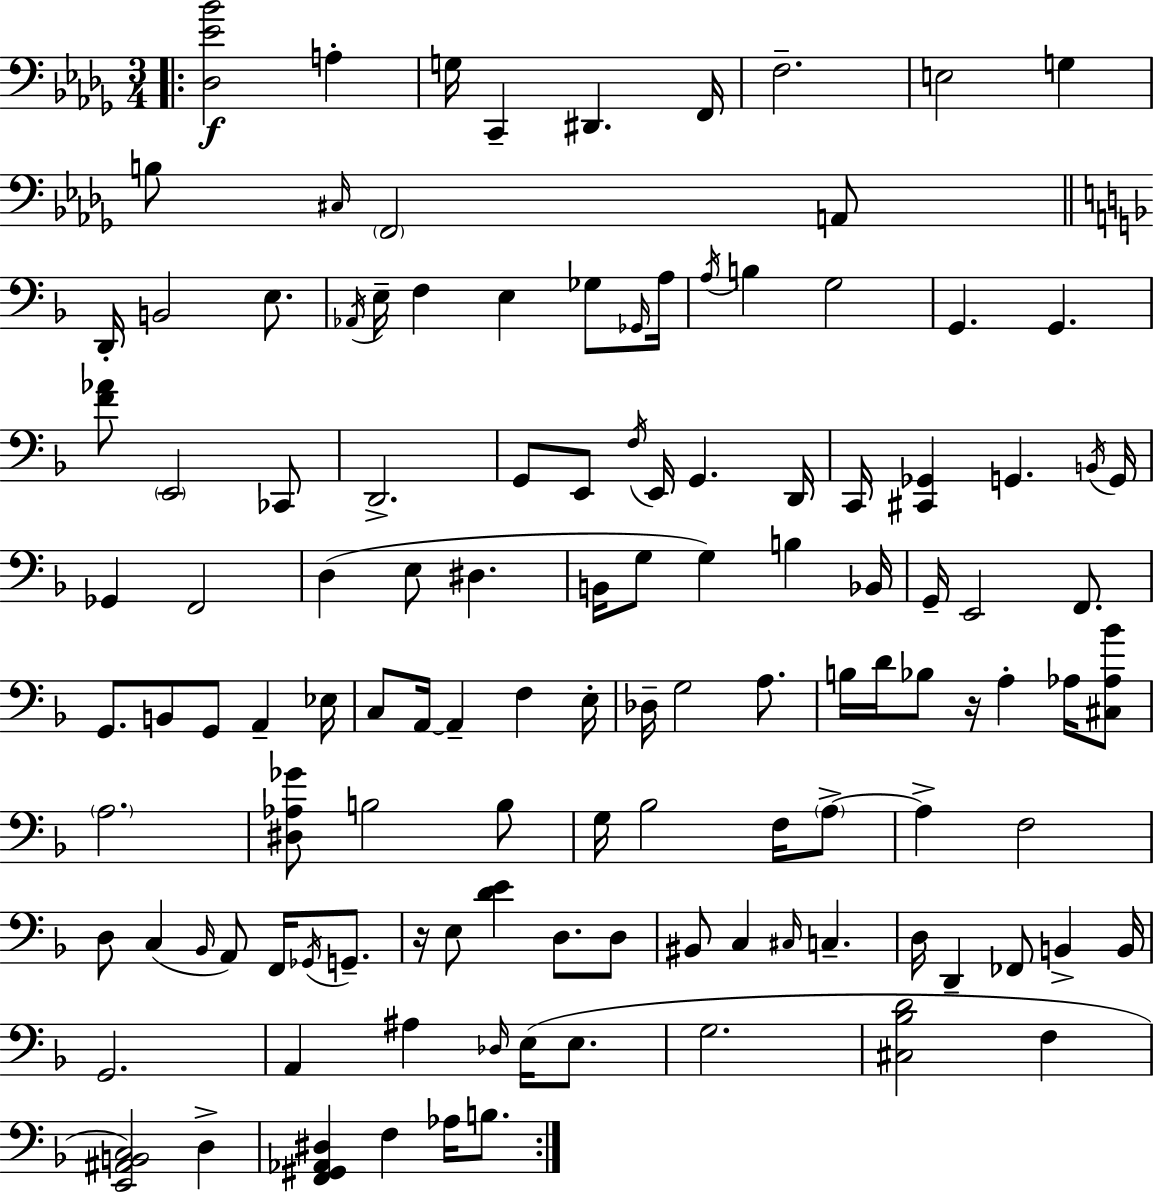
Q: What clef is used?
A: bass